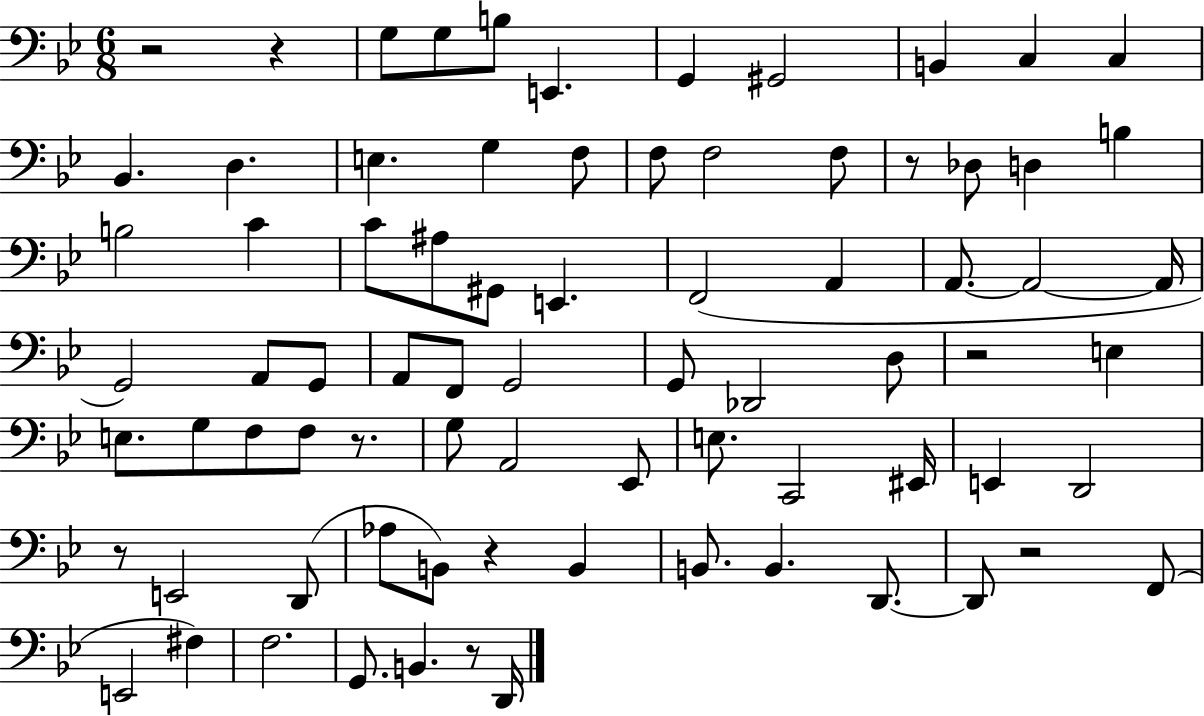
R/h R/q G3/e G3/e B3/e E2/q. G2/q G#2/h B2/q C3/q C3/q Bb2/q. D3/q. E3/q. G3/q F3/e F3/e F3/h F3/e R/e Db3/e D3/q B3/q B3/h C4/q C4/e A#3/e G#2/e E2/q. F2/h A2/q A2/e. A2/h A2/s G2/h A2/e G2/e A2/e F2/e G2/h G2/e Db2/h D3/e R/h E3/q E3/e. G3/e F3/e F3/e R/e. G3/e A2/h Eb2/e E3/e. C2/h E#2/s E2/q D2/h R/e E2/h D2/e Ab3/e B2/e R/q B2/q B2/e. B2/q. D2/e. D2/e R/h F2/e E2/h F#3/q F3/h. G2/e. B2/q. R/e D2/s